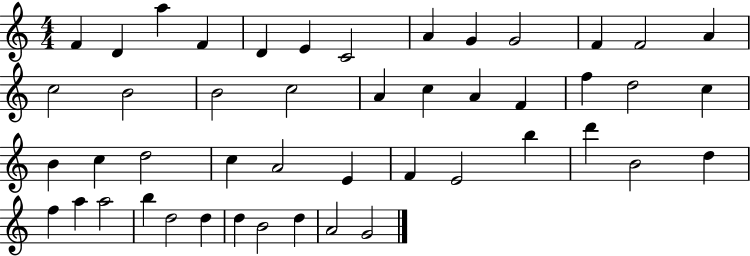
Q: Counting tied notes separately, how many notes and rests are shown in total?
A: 47